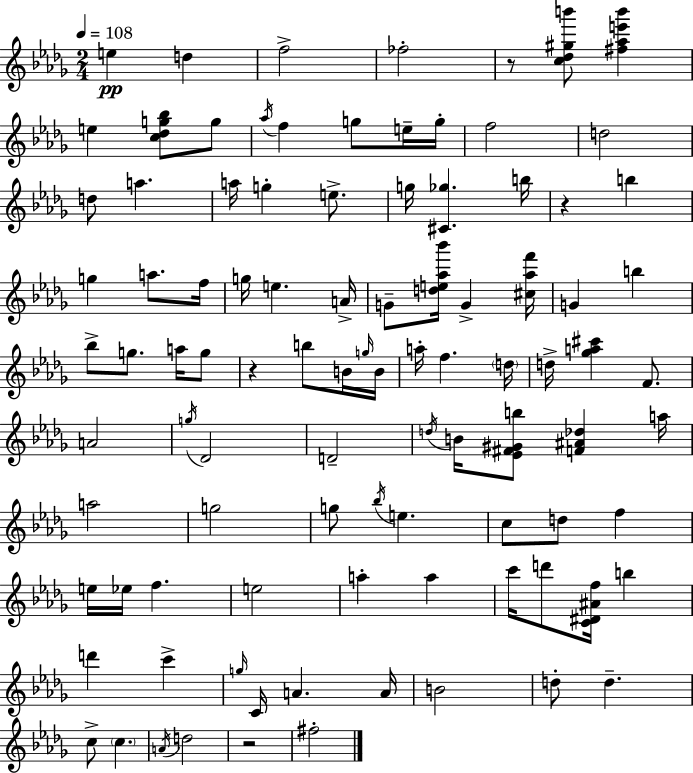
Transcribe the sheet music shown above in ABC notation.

X:1
T:
M:2/4
L:1/8
Q:1/4=108
K:Bbm
!pp!=e2 =d2 | !accent!f4 | ._f4 | z [cd^g=b'] [^fa=e'=b']2 |
=e2 [cd=gb] =g | {/a/2} f2 =g !tenuto!=e/2 .=g/2 | f4 | =d4 |
=d =a3 | =a/2 .=g2 !accent!=e3/2 | =g/2 [^C_g]3 =b/2 | z2 =b2 |
=g2 =a3/2 f/2 | =g/2 =e3 !accent!=A/2 | !tenuto!=G [=d=eab']/2 !accent!=G2 [^caf']/2 | =G2 =b2 |
!accent!b =g3/2 =a/2 =g | z2 =b =B/2 {=g/2} =B/2 | .=a/2 f3 =d/2 | !accent!=d/2 [g=a^c']2 F3/2 |
=A4 | {/=g/2} D4 | !tenuto!=D4 | {/=d/2} =B/2 [E^F^G=b] [=F^A_d]2 =a/2 |
=a4 | =g4 | =g {/b/2} =e3 | c =d f2 |
=e/2 _e/2 f3 | =e4 | .=a2 =a2 | c'/2 =d' [C^D^Af]/2 =b2 |
=d'2 !accent!c'2 | {=g/2} C/2 =A3 =A/2 | =B4 | .=d !tenuto!=d3 |
!accent!c c3 | {/=A/2} =d4 | z4 | .^f4 |]